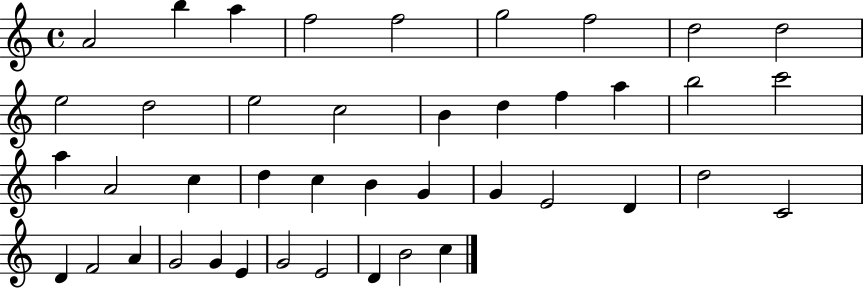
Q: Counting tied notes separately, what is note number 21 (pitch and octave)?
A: A4